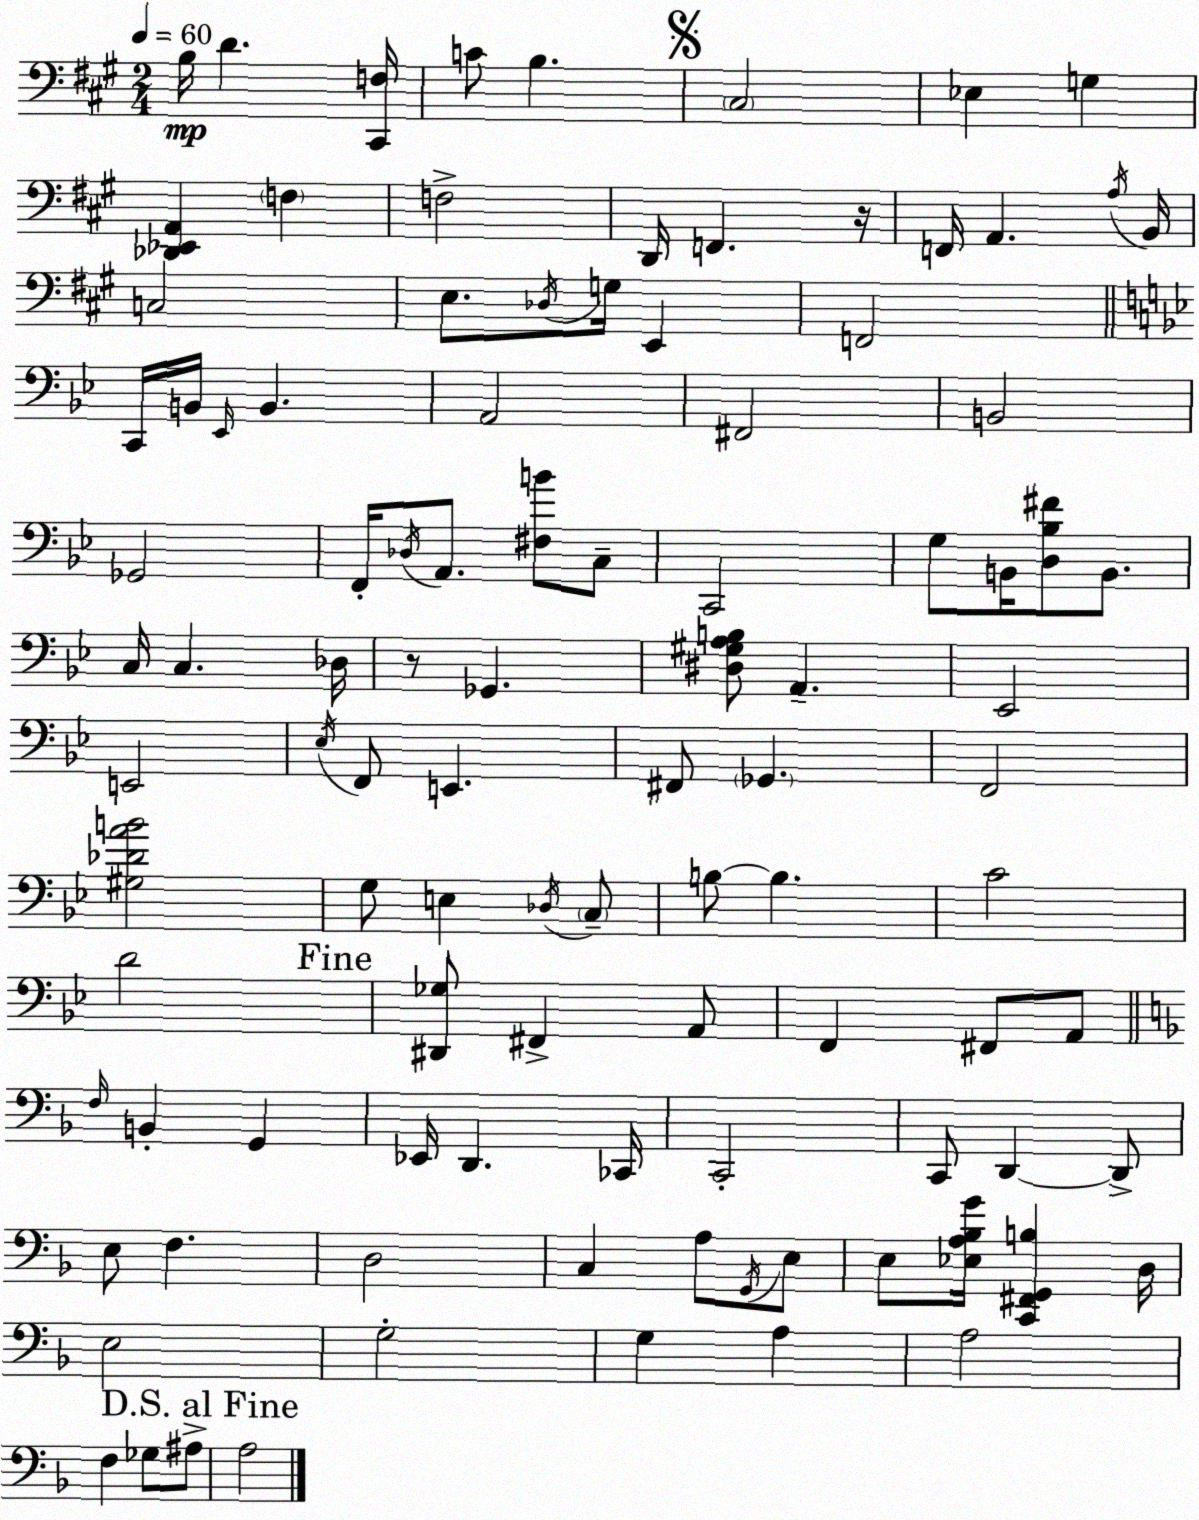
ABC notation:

X:1
T:
M:2/4
L:1/8
Q:1/4=60
K:A clef=bass
!mp!B,/2 D3 [C,,=F,]/2 | =C B,3 !segno!| C,4 | _E,2 =G,2 |
[_D,,_E,,A,,]2 =F,2 | !accent!=F,4 | D,,/2 =F,,3 z/2 | =F,,/2 A,,3 {/A,/2} B,,/2 |
=C,4 | E,3/2 {/_D,/2} =G,/2 E,,2 | =F,,4 ||
K:Gm clef=bass
C,,/2 =B,,/2 {E,,/2} =B,,3 | A,,4 | ^F,,4 | =B,,4 |
_G,,4 | .F,,/2 {/_D,/2} A,,3/2 [^F,=B] !tenuto!C, | C,,4 | G, =B,,/2 [D,_B,^F] =B,,3/2 |
C,/2 C,3 _D,/2 | z _G,,3 | [^D,^G,A,=B,] !tenuto!A,,3 | E,,4 |
=E,,4 | {/E,/2} F,, =E,,3 | ^F,, _G,,3 | F,,4 |
[^G,_DA=B]4 | G, =E,2 {/_D,/2} !tenuto!C, | =B,- =B,3 | C4 |
D4 "^Fine"| [^D,,_G,] !accent!^F,,2 A,, | F,,2 ^F,, A,, ||
K:F clef=bass
{F,/2} .=B,,2 G,,2 | _E,,/2 D,,3 _C,,/2 | .C,,4 | C,, D,,2- !accent!D,, |
E, F,3 | D,4 | C,2 A, {/G,,/2} E, | E, [_E,A,B,G]/2 [C,,^F,,G,,=B,]2 D,/2 |
E,4 | .G,4 | G,2 A,2 | A,4 |
F,2 _G, !accent!^A, | A,4 "^D.S. al Fine"|]